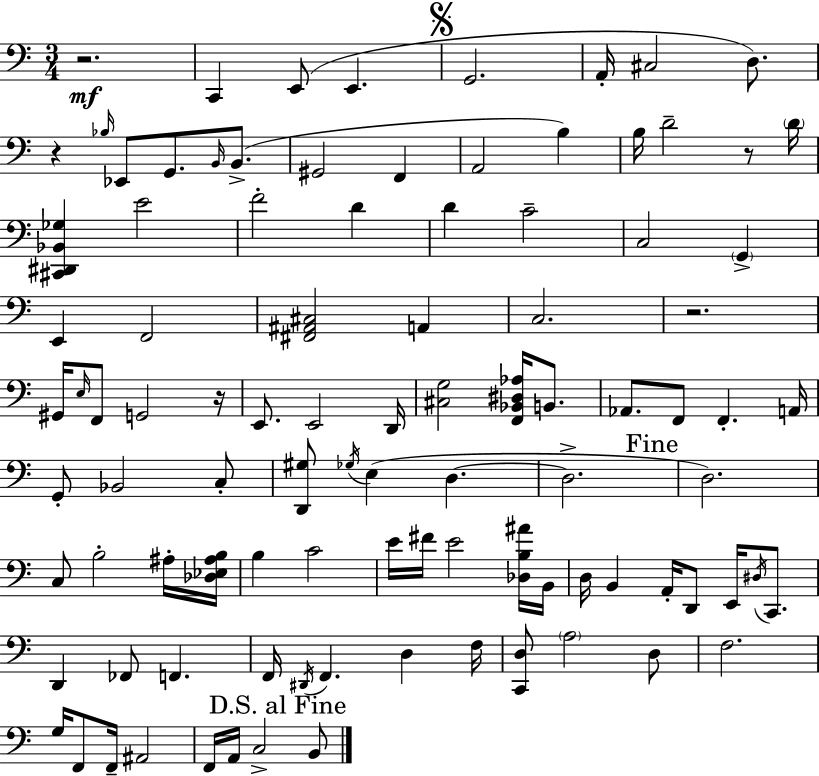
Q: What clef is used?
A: bass